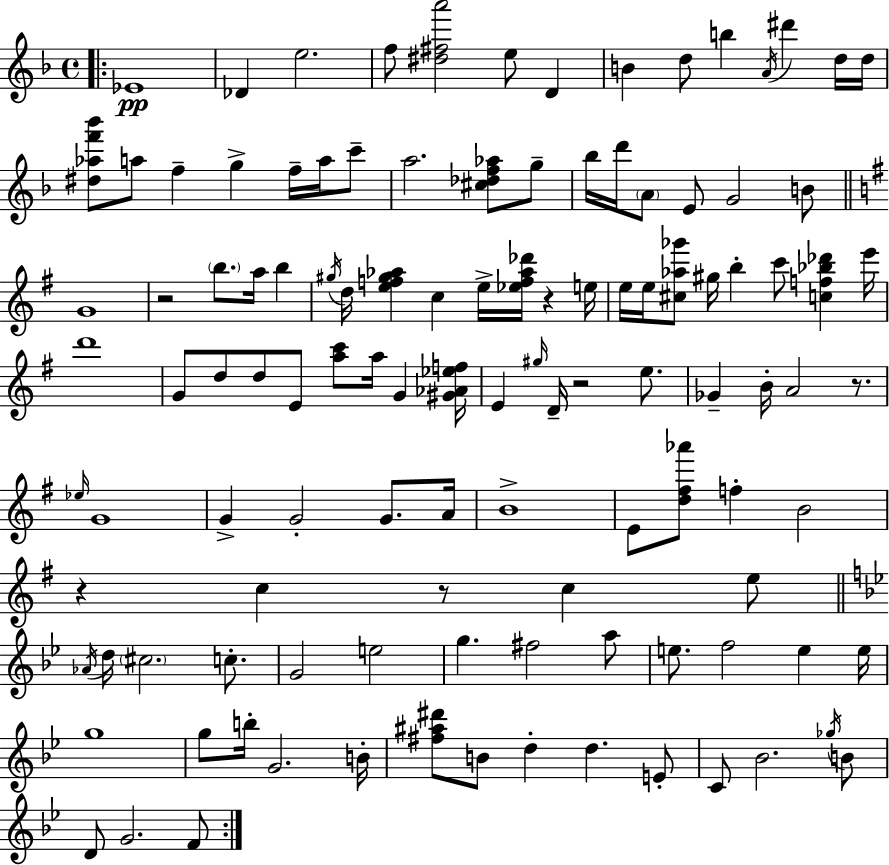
{
  \clef treble
  \time 4/4
  \defaultTimeSignature
  \key f \major
  \repeat volta 2 { \bar ".|:" ees'1\pp | des'4 e''2. | f''8 <dis'' fis'' a'''>2 e''8 d'4 | b'4 d''8 b''4 \acciaccatura { a'16 } dis'''4 d''16 d''16 | \break <dis'' aes'' f''' bes'''>8 a''8 f''4-- g''4-> f''16-- a''16 c'''8-- | a''2. <cis'' des'' f'' aes''>8 g''8-- | bes''16 d'''16 \parenthesize a'8 e'8 g'2 b'8 | \bar "||" \break \key g \major g'1 | r2 \parenthesize b''8. a''16 b''4 | \acciaccatura { gis''16 } d''16 <e'' f'' gis'' aes''>4 c''4 e''16-> <ees'' f'' aes'' des'''>16 r4 e''16 | e''16 e''16 <cis'' aes'' ges'''>8 gis''16 b''4-. c'''8 <c'' f'' bes'' des'''>4 e'''16 | \break d'''1 | g'8 d''8 d''8 e'8 <a'' c'''>8 a''16 g'4 <gis' aes' ees'' f''>16 | e'4 \grace { gis''16 } d'16-- r2 e''8. | ges'4-- b'16-. a'2 r8. | \break \grace { ees''16 } g'1 | g'4-> g'2-. g'8. a'16 | b'1-> | e'8 <d'' fis'' aes'''>8 f''4-. b'2 | \break r4 c''4 r8 c''4 e''8 | \bar "||" \break \key bes \major \acciaccatura { aes'16 } d''16 \parenthesize cis''2. c''8.-. | g'2 e''2 | g''4. fis''2 a''8 | e''8. f''2 e''4 e''16 | \break g''1 | g''8 b''16-. g'2. b'16-. | <fis'' ais'' dis'''>8 b'8 d''4-. d''4. e'8-. | c'8 bes'2. \acciaccatura { ges''16 } b'8 | \break d'8 g'2. f'8 | }
}